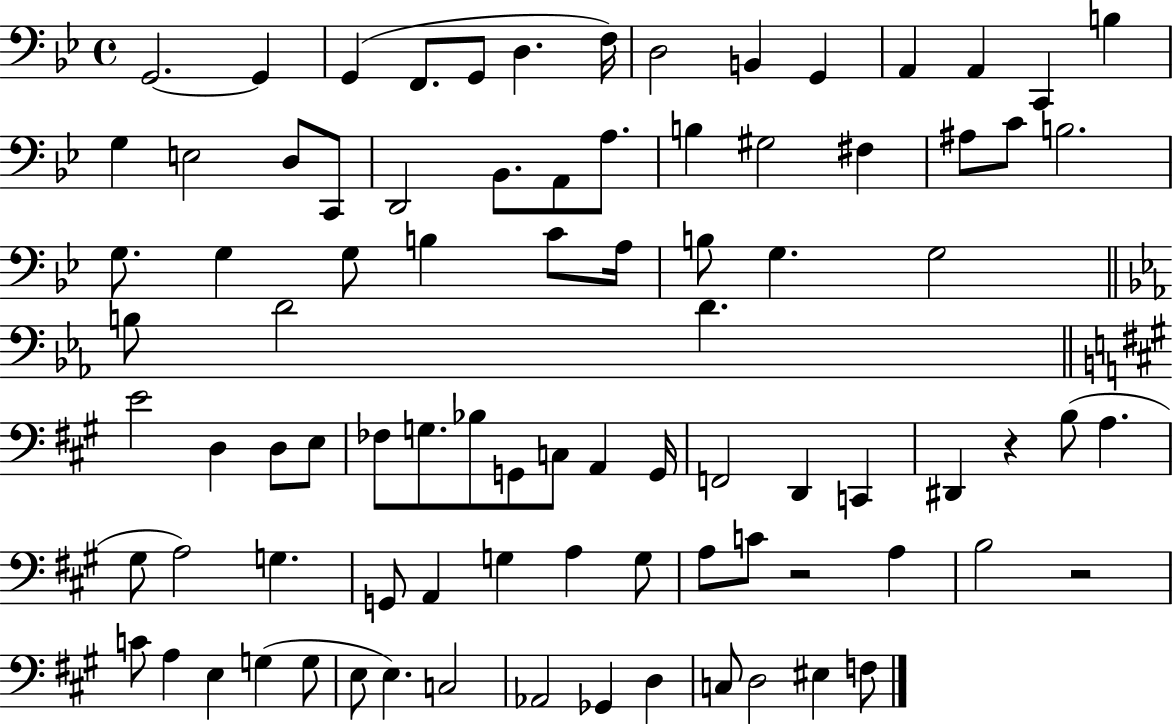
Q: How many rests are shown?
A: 3